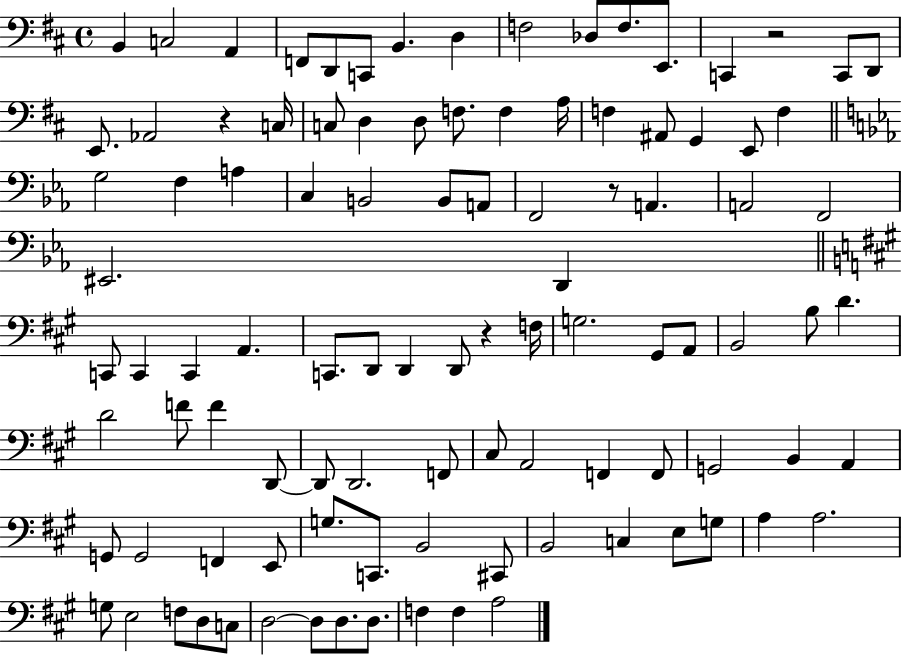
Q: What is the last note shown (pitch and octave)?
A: A3